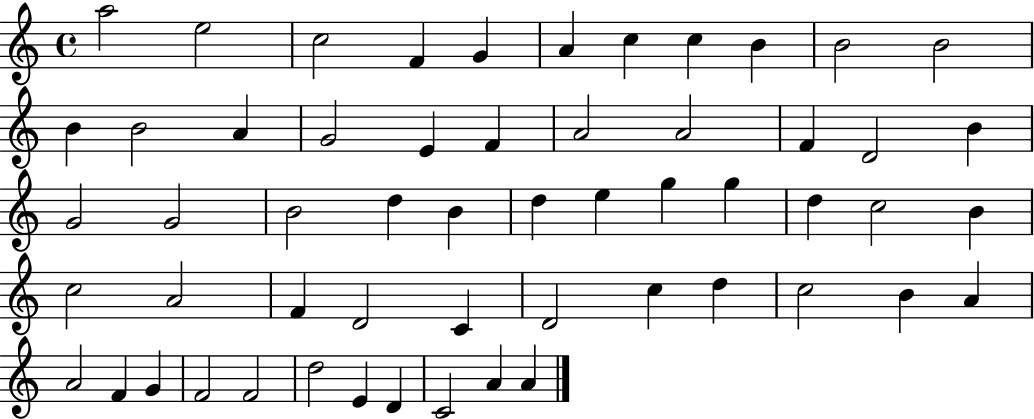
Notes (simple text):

A5/h E5/h C5/h F4/q G4/q A4/q C5/q C5/q B4/q B4/h B4/h B4/q B4/h A4/q G4/h E4/q F4/q A4/h A4/h F4/q D4/h B4/q G4/h G4/h B4/h D5/q B4/q D5/q E5/q G5/q G5/q D5/q C5/h B4/q C5/h A4/h F4/q D4/h C4/q D4/h C5/q D5/q C5/h B4/q A4/q A4/h F4/q G4/q F4/h F4/h D5/h E4/q D4/q C4/h A4/q A4/q